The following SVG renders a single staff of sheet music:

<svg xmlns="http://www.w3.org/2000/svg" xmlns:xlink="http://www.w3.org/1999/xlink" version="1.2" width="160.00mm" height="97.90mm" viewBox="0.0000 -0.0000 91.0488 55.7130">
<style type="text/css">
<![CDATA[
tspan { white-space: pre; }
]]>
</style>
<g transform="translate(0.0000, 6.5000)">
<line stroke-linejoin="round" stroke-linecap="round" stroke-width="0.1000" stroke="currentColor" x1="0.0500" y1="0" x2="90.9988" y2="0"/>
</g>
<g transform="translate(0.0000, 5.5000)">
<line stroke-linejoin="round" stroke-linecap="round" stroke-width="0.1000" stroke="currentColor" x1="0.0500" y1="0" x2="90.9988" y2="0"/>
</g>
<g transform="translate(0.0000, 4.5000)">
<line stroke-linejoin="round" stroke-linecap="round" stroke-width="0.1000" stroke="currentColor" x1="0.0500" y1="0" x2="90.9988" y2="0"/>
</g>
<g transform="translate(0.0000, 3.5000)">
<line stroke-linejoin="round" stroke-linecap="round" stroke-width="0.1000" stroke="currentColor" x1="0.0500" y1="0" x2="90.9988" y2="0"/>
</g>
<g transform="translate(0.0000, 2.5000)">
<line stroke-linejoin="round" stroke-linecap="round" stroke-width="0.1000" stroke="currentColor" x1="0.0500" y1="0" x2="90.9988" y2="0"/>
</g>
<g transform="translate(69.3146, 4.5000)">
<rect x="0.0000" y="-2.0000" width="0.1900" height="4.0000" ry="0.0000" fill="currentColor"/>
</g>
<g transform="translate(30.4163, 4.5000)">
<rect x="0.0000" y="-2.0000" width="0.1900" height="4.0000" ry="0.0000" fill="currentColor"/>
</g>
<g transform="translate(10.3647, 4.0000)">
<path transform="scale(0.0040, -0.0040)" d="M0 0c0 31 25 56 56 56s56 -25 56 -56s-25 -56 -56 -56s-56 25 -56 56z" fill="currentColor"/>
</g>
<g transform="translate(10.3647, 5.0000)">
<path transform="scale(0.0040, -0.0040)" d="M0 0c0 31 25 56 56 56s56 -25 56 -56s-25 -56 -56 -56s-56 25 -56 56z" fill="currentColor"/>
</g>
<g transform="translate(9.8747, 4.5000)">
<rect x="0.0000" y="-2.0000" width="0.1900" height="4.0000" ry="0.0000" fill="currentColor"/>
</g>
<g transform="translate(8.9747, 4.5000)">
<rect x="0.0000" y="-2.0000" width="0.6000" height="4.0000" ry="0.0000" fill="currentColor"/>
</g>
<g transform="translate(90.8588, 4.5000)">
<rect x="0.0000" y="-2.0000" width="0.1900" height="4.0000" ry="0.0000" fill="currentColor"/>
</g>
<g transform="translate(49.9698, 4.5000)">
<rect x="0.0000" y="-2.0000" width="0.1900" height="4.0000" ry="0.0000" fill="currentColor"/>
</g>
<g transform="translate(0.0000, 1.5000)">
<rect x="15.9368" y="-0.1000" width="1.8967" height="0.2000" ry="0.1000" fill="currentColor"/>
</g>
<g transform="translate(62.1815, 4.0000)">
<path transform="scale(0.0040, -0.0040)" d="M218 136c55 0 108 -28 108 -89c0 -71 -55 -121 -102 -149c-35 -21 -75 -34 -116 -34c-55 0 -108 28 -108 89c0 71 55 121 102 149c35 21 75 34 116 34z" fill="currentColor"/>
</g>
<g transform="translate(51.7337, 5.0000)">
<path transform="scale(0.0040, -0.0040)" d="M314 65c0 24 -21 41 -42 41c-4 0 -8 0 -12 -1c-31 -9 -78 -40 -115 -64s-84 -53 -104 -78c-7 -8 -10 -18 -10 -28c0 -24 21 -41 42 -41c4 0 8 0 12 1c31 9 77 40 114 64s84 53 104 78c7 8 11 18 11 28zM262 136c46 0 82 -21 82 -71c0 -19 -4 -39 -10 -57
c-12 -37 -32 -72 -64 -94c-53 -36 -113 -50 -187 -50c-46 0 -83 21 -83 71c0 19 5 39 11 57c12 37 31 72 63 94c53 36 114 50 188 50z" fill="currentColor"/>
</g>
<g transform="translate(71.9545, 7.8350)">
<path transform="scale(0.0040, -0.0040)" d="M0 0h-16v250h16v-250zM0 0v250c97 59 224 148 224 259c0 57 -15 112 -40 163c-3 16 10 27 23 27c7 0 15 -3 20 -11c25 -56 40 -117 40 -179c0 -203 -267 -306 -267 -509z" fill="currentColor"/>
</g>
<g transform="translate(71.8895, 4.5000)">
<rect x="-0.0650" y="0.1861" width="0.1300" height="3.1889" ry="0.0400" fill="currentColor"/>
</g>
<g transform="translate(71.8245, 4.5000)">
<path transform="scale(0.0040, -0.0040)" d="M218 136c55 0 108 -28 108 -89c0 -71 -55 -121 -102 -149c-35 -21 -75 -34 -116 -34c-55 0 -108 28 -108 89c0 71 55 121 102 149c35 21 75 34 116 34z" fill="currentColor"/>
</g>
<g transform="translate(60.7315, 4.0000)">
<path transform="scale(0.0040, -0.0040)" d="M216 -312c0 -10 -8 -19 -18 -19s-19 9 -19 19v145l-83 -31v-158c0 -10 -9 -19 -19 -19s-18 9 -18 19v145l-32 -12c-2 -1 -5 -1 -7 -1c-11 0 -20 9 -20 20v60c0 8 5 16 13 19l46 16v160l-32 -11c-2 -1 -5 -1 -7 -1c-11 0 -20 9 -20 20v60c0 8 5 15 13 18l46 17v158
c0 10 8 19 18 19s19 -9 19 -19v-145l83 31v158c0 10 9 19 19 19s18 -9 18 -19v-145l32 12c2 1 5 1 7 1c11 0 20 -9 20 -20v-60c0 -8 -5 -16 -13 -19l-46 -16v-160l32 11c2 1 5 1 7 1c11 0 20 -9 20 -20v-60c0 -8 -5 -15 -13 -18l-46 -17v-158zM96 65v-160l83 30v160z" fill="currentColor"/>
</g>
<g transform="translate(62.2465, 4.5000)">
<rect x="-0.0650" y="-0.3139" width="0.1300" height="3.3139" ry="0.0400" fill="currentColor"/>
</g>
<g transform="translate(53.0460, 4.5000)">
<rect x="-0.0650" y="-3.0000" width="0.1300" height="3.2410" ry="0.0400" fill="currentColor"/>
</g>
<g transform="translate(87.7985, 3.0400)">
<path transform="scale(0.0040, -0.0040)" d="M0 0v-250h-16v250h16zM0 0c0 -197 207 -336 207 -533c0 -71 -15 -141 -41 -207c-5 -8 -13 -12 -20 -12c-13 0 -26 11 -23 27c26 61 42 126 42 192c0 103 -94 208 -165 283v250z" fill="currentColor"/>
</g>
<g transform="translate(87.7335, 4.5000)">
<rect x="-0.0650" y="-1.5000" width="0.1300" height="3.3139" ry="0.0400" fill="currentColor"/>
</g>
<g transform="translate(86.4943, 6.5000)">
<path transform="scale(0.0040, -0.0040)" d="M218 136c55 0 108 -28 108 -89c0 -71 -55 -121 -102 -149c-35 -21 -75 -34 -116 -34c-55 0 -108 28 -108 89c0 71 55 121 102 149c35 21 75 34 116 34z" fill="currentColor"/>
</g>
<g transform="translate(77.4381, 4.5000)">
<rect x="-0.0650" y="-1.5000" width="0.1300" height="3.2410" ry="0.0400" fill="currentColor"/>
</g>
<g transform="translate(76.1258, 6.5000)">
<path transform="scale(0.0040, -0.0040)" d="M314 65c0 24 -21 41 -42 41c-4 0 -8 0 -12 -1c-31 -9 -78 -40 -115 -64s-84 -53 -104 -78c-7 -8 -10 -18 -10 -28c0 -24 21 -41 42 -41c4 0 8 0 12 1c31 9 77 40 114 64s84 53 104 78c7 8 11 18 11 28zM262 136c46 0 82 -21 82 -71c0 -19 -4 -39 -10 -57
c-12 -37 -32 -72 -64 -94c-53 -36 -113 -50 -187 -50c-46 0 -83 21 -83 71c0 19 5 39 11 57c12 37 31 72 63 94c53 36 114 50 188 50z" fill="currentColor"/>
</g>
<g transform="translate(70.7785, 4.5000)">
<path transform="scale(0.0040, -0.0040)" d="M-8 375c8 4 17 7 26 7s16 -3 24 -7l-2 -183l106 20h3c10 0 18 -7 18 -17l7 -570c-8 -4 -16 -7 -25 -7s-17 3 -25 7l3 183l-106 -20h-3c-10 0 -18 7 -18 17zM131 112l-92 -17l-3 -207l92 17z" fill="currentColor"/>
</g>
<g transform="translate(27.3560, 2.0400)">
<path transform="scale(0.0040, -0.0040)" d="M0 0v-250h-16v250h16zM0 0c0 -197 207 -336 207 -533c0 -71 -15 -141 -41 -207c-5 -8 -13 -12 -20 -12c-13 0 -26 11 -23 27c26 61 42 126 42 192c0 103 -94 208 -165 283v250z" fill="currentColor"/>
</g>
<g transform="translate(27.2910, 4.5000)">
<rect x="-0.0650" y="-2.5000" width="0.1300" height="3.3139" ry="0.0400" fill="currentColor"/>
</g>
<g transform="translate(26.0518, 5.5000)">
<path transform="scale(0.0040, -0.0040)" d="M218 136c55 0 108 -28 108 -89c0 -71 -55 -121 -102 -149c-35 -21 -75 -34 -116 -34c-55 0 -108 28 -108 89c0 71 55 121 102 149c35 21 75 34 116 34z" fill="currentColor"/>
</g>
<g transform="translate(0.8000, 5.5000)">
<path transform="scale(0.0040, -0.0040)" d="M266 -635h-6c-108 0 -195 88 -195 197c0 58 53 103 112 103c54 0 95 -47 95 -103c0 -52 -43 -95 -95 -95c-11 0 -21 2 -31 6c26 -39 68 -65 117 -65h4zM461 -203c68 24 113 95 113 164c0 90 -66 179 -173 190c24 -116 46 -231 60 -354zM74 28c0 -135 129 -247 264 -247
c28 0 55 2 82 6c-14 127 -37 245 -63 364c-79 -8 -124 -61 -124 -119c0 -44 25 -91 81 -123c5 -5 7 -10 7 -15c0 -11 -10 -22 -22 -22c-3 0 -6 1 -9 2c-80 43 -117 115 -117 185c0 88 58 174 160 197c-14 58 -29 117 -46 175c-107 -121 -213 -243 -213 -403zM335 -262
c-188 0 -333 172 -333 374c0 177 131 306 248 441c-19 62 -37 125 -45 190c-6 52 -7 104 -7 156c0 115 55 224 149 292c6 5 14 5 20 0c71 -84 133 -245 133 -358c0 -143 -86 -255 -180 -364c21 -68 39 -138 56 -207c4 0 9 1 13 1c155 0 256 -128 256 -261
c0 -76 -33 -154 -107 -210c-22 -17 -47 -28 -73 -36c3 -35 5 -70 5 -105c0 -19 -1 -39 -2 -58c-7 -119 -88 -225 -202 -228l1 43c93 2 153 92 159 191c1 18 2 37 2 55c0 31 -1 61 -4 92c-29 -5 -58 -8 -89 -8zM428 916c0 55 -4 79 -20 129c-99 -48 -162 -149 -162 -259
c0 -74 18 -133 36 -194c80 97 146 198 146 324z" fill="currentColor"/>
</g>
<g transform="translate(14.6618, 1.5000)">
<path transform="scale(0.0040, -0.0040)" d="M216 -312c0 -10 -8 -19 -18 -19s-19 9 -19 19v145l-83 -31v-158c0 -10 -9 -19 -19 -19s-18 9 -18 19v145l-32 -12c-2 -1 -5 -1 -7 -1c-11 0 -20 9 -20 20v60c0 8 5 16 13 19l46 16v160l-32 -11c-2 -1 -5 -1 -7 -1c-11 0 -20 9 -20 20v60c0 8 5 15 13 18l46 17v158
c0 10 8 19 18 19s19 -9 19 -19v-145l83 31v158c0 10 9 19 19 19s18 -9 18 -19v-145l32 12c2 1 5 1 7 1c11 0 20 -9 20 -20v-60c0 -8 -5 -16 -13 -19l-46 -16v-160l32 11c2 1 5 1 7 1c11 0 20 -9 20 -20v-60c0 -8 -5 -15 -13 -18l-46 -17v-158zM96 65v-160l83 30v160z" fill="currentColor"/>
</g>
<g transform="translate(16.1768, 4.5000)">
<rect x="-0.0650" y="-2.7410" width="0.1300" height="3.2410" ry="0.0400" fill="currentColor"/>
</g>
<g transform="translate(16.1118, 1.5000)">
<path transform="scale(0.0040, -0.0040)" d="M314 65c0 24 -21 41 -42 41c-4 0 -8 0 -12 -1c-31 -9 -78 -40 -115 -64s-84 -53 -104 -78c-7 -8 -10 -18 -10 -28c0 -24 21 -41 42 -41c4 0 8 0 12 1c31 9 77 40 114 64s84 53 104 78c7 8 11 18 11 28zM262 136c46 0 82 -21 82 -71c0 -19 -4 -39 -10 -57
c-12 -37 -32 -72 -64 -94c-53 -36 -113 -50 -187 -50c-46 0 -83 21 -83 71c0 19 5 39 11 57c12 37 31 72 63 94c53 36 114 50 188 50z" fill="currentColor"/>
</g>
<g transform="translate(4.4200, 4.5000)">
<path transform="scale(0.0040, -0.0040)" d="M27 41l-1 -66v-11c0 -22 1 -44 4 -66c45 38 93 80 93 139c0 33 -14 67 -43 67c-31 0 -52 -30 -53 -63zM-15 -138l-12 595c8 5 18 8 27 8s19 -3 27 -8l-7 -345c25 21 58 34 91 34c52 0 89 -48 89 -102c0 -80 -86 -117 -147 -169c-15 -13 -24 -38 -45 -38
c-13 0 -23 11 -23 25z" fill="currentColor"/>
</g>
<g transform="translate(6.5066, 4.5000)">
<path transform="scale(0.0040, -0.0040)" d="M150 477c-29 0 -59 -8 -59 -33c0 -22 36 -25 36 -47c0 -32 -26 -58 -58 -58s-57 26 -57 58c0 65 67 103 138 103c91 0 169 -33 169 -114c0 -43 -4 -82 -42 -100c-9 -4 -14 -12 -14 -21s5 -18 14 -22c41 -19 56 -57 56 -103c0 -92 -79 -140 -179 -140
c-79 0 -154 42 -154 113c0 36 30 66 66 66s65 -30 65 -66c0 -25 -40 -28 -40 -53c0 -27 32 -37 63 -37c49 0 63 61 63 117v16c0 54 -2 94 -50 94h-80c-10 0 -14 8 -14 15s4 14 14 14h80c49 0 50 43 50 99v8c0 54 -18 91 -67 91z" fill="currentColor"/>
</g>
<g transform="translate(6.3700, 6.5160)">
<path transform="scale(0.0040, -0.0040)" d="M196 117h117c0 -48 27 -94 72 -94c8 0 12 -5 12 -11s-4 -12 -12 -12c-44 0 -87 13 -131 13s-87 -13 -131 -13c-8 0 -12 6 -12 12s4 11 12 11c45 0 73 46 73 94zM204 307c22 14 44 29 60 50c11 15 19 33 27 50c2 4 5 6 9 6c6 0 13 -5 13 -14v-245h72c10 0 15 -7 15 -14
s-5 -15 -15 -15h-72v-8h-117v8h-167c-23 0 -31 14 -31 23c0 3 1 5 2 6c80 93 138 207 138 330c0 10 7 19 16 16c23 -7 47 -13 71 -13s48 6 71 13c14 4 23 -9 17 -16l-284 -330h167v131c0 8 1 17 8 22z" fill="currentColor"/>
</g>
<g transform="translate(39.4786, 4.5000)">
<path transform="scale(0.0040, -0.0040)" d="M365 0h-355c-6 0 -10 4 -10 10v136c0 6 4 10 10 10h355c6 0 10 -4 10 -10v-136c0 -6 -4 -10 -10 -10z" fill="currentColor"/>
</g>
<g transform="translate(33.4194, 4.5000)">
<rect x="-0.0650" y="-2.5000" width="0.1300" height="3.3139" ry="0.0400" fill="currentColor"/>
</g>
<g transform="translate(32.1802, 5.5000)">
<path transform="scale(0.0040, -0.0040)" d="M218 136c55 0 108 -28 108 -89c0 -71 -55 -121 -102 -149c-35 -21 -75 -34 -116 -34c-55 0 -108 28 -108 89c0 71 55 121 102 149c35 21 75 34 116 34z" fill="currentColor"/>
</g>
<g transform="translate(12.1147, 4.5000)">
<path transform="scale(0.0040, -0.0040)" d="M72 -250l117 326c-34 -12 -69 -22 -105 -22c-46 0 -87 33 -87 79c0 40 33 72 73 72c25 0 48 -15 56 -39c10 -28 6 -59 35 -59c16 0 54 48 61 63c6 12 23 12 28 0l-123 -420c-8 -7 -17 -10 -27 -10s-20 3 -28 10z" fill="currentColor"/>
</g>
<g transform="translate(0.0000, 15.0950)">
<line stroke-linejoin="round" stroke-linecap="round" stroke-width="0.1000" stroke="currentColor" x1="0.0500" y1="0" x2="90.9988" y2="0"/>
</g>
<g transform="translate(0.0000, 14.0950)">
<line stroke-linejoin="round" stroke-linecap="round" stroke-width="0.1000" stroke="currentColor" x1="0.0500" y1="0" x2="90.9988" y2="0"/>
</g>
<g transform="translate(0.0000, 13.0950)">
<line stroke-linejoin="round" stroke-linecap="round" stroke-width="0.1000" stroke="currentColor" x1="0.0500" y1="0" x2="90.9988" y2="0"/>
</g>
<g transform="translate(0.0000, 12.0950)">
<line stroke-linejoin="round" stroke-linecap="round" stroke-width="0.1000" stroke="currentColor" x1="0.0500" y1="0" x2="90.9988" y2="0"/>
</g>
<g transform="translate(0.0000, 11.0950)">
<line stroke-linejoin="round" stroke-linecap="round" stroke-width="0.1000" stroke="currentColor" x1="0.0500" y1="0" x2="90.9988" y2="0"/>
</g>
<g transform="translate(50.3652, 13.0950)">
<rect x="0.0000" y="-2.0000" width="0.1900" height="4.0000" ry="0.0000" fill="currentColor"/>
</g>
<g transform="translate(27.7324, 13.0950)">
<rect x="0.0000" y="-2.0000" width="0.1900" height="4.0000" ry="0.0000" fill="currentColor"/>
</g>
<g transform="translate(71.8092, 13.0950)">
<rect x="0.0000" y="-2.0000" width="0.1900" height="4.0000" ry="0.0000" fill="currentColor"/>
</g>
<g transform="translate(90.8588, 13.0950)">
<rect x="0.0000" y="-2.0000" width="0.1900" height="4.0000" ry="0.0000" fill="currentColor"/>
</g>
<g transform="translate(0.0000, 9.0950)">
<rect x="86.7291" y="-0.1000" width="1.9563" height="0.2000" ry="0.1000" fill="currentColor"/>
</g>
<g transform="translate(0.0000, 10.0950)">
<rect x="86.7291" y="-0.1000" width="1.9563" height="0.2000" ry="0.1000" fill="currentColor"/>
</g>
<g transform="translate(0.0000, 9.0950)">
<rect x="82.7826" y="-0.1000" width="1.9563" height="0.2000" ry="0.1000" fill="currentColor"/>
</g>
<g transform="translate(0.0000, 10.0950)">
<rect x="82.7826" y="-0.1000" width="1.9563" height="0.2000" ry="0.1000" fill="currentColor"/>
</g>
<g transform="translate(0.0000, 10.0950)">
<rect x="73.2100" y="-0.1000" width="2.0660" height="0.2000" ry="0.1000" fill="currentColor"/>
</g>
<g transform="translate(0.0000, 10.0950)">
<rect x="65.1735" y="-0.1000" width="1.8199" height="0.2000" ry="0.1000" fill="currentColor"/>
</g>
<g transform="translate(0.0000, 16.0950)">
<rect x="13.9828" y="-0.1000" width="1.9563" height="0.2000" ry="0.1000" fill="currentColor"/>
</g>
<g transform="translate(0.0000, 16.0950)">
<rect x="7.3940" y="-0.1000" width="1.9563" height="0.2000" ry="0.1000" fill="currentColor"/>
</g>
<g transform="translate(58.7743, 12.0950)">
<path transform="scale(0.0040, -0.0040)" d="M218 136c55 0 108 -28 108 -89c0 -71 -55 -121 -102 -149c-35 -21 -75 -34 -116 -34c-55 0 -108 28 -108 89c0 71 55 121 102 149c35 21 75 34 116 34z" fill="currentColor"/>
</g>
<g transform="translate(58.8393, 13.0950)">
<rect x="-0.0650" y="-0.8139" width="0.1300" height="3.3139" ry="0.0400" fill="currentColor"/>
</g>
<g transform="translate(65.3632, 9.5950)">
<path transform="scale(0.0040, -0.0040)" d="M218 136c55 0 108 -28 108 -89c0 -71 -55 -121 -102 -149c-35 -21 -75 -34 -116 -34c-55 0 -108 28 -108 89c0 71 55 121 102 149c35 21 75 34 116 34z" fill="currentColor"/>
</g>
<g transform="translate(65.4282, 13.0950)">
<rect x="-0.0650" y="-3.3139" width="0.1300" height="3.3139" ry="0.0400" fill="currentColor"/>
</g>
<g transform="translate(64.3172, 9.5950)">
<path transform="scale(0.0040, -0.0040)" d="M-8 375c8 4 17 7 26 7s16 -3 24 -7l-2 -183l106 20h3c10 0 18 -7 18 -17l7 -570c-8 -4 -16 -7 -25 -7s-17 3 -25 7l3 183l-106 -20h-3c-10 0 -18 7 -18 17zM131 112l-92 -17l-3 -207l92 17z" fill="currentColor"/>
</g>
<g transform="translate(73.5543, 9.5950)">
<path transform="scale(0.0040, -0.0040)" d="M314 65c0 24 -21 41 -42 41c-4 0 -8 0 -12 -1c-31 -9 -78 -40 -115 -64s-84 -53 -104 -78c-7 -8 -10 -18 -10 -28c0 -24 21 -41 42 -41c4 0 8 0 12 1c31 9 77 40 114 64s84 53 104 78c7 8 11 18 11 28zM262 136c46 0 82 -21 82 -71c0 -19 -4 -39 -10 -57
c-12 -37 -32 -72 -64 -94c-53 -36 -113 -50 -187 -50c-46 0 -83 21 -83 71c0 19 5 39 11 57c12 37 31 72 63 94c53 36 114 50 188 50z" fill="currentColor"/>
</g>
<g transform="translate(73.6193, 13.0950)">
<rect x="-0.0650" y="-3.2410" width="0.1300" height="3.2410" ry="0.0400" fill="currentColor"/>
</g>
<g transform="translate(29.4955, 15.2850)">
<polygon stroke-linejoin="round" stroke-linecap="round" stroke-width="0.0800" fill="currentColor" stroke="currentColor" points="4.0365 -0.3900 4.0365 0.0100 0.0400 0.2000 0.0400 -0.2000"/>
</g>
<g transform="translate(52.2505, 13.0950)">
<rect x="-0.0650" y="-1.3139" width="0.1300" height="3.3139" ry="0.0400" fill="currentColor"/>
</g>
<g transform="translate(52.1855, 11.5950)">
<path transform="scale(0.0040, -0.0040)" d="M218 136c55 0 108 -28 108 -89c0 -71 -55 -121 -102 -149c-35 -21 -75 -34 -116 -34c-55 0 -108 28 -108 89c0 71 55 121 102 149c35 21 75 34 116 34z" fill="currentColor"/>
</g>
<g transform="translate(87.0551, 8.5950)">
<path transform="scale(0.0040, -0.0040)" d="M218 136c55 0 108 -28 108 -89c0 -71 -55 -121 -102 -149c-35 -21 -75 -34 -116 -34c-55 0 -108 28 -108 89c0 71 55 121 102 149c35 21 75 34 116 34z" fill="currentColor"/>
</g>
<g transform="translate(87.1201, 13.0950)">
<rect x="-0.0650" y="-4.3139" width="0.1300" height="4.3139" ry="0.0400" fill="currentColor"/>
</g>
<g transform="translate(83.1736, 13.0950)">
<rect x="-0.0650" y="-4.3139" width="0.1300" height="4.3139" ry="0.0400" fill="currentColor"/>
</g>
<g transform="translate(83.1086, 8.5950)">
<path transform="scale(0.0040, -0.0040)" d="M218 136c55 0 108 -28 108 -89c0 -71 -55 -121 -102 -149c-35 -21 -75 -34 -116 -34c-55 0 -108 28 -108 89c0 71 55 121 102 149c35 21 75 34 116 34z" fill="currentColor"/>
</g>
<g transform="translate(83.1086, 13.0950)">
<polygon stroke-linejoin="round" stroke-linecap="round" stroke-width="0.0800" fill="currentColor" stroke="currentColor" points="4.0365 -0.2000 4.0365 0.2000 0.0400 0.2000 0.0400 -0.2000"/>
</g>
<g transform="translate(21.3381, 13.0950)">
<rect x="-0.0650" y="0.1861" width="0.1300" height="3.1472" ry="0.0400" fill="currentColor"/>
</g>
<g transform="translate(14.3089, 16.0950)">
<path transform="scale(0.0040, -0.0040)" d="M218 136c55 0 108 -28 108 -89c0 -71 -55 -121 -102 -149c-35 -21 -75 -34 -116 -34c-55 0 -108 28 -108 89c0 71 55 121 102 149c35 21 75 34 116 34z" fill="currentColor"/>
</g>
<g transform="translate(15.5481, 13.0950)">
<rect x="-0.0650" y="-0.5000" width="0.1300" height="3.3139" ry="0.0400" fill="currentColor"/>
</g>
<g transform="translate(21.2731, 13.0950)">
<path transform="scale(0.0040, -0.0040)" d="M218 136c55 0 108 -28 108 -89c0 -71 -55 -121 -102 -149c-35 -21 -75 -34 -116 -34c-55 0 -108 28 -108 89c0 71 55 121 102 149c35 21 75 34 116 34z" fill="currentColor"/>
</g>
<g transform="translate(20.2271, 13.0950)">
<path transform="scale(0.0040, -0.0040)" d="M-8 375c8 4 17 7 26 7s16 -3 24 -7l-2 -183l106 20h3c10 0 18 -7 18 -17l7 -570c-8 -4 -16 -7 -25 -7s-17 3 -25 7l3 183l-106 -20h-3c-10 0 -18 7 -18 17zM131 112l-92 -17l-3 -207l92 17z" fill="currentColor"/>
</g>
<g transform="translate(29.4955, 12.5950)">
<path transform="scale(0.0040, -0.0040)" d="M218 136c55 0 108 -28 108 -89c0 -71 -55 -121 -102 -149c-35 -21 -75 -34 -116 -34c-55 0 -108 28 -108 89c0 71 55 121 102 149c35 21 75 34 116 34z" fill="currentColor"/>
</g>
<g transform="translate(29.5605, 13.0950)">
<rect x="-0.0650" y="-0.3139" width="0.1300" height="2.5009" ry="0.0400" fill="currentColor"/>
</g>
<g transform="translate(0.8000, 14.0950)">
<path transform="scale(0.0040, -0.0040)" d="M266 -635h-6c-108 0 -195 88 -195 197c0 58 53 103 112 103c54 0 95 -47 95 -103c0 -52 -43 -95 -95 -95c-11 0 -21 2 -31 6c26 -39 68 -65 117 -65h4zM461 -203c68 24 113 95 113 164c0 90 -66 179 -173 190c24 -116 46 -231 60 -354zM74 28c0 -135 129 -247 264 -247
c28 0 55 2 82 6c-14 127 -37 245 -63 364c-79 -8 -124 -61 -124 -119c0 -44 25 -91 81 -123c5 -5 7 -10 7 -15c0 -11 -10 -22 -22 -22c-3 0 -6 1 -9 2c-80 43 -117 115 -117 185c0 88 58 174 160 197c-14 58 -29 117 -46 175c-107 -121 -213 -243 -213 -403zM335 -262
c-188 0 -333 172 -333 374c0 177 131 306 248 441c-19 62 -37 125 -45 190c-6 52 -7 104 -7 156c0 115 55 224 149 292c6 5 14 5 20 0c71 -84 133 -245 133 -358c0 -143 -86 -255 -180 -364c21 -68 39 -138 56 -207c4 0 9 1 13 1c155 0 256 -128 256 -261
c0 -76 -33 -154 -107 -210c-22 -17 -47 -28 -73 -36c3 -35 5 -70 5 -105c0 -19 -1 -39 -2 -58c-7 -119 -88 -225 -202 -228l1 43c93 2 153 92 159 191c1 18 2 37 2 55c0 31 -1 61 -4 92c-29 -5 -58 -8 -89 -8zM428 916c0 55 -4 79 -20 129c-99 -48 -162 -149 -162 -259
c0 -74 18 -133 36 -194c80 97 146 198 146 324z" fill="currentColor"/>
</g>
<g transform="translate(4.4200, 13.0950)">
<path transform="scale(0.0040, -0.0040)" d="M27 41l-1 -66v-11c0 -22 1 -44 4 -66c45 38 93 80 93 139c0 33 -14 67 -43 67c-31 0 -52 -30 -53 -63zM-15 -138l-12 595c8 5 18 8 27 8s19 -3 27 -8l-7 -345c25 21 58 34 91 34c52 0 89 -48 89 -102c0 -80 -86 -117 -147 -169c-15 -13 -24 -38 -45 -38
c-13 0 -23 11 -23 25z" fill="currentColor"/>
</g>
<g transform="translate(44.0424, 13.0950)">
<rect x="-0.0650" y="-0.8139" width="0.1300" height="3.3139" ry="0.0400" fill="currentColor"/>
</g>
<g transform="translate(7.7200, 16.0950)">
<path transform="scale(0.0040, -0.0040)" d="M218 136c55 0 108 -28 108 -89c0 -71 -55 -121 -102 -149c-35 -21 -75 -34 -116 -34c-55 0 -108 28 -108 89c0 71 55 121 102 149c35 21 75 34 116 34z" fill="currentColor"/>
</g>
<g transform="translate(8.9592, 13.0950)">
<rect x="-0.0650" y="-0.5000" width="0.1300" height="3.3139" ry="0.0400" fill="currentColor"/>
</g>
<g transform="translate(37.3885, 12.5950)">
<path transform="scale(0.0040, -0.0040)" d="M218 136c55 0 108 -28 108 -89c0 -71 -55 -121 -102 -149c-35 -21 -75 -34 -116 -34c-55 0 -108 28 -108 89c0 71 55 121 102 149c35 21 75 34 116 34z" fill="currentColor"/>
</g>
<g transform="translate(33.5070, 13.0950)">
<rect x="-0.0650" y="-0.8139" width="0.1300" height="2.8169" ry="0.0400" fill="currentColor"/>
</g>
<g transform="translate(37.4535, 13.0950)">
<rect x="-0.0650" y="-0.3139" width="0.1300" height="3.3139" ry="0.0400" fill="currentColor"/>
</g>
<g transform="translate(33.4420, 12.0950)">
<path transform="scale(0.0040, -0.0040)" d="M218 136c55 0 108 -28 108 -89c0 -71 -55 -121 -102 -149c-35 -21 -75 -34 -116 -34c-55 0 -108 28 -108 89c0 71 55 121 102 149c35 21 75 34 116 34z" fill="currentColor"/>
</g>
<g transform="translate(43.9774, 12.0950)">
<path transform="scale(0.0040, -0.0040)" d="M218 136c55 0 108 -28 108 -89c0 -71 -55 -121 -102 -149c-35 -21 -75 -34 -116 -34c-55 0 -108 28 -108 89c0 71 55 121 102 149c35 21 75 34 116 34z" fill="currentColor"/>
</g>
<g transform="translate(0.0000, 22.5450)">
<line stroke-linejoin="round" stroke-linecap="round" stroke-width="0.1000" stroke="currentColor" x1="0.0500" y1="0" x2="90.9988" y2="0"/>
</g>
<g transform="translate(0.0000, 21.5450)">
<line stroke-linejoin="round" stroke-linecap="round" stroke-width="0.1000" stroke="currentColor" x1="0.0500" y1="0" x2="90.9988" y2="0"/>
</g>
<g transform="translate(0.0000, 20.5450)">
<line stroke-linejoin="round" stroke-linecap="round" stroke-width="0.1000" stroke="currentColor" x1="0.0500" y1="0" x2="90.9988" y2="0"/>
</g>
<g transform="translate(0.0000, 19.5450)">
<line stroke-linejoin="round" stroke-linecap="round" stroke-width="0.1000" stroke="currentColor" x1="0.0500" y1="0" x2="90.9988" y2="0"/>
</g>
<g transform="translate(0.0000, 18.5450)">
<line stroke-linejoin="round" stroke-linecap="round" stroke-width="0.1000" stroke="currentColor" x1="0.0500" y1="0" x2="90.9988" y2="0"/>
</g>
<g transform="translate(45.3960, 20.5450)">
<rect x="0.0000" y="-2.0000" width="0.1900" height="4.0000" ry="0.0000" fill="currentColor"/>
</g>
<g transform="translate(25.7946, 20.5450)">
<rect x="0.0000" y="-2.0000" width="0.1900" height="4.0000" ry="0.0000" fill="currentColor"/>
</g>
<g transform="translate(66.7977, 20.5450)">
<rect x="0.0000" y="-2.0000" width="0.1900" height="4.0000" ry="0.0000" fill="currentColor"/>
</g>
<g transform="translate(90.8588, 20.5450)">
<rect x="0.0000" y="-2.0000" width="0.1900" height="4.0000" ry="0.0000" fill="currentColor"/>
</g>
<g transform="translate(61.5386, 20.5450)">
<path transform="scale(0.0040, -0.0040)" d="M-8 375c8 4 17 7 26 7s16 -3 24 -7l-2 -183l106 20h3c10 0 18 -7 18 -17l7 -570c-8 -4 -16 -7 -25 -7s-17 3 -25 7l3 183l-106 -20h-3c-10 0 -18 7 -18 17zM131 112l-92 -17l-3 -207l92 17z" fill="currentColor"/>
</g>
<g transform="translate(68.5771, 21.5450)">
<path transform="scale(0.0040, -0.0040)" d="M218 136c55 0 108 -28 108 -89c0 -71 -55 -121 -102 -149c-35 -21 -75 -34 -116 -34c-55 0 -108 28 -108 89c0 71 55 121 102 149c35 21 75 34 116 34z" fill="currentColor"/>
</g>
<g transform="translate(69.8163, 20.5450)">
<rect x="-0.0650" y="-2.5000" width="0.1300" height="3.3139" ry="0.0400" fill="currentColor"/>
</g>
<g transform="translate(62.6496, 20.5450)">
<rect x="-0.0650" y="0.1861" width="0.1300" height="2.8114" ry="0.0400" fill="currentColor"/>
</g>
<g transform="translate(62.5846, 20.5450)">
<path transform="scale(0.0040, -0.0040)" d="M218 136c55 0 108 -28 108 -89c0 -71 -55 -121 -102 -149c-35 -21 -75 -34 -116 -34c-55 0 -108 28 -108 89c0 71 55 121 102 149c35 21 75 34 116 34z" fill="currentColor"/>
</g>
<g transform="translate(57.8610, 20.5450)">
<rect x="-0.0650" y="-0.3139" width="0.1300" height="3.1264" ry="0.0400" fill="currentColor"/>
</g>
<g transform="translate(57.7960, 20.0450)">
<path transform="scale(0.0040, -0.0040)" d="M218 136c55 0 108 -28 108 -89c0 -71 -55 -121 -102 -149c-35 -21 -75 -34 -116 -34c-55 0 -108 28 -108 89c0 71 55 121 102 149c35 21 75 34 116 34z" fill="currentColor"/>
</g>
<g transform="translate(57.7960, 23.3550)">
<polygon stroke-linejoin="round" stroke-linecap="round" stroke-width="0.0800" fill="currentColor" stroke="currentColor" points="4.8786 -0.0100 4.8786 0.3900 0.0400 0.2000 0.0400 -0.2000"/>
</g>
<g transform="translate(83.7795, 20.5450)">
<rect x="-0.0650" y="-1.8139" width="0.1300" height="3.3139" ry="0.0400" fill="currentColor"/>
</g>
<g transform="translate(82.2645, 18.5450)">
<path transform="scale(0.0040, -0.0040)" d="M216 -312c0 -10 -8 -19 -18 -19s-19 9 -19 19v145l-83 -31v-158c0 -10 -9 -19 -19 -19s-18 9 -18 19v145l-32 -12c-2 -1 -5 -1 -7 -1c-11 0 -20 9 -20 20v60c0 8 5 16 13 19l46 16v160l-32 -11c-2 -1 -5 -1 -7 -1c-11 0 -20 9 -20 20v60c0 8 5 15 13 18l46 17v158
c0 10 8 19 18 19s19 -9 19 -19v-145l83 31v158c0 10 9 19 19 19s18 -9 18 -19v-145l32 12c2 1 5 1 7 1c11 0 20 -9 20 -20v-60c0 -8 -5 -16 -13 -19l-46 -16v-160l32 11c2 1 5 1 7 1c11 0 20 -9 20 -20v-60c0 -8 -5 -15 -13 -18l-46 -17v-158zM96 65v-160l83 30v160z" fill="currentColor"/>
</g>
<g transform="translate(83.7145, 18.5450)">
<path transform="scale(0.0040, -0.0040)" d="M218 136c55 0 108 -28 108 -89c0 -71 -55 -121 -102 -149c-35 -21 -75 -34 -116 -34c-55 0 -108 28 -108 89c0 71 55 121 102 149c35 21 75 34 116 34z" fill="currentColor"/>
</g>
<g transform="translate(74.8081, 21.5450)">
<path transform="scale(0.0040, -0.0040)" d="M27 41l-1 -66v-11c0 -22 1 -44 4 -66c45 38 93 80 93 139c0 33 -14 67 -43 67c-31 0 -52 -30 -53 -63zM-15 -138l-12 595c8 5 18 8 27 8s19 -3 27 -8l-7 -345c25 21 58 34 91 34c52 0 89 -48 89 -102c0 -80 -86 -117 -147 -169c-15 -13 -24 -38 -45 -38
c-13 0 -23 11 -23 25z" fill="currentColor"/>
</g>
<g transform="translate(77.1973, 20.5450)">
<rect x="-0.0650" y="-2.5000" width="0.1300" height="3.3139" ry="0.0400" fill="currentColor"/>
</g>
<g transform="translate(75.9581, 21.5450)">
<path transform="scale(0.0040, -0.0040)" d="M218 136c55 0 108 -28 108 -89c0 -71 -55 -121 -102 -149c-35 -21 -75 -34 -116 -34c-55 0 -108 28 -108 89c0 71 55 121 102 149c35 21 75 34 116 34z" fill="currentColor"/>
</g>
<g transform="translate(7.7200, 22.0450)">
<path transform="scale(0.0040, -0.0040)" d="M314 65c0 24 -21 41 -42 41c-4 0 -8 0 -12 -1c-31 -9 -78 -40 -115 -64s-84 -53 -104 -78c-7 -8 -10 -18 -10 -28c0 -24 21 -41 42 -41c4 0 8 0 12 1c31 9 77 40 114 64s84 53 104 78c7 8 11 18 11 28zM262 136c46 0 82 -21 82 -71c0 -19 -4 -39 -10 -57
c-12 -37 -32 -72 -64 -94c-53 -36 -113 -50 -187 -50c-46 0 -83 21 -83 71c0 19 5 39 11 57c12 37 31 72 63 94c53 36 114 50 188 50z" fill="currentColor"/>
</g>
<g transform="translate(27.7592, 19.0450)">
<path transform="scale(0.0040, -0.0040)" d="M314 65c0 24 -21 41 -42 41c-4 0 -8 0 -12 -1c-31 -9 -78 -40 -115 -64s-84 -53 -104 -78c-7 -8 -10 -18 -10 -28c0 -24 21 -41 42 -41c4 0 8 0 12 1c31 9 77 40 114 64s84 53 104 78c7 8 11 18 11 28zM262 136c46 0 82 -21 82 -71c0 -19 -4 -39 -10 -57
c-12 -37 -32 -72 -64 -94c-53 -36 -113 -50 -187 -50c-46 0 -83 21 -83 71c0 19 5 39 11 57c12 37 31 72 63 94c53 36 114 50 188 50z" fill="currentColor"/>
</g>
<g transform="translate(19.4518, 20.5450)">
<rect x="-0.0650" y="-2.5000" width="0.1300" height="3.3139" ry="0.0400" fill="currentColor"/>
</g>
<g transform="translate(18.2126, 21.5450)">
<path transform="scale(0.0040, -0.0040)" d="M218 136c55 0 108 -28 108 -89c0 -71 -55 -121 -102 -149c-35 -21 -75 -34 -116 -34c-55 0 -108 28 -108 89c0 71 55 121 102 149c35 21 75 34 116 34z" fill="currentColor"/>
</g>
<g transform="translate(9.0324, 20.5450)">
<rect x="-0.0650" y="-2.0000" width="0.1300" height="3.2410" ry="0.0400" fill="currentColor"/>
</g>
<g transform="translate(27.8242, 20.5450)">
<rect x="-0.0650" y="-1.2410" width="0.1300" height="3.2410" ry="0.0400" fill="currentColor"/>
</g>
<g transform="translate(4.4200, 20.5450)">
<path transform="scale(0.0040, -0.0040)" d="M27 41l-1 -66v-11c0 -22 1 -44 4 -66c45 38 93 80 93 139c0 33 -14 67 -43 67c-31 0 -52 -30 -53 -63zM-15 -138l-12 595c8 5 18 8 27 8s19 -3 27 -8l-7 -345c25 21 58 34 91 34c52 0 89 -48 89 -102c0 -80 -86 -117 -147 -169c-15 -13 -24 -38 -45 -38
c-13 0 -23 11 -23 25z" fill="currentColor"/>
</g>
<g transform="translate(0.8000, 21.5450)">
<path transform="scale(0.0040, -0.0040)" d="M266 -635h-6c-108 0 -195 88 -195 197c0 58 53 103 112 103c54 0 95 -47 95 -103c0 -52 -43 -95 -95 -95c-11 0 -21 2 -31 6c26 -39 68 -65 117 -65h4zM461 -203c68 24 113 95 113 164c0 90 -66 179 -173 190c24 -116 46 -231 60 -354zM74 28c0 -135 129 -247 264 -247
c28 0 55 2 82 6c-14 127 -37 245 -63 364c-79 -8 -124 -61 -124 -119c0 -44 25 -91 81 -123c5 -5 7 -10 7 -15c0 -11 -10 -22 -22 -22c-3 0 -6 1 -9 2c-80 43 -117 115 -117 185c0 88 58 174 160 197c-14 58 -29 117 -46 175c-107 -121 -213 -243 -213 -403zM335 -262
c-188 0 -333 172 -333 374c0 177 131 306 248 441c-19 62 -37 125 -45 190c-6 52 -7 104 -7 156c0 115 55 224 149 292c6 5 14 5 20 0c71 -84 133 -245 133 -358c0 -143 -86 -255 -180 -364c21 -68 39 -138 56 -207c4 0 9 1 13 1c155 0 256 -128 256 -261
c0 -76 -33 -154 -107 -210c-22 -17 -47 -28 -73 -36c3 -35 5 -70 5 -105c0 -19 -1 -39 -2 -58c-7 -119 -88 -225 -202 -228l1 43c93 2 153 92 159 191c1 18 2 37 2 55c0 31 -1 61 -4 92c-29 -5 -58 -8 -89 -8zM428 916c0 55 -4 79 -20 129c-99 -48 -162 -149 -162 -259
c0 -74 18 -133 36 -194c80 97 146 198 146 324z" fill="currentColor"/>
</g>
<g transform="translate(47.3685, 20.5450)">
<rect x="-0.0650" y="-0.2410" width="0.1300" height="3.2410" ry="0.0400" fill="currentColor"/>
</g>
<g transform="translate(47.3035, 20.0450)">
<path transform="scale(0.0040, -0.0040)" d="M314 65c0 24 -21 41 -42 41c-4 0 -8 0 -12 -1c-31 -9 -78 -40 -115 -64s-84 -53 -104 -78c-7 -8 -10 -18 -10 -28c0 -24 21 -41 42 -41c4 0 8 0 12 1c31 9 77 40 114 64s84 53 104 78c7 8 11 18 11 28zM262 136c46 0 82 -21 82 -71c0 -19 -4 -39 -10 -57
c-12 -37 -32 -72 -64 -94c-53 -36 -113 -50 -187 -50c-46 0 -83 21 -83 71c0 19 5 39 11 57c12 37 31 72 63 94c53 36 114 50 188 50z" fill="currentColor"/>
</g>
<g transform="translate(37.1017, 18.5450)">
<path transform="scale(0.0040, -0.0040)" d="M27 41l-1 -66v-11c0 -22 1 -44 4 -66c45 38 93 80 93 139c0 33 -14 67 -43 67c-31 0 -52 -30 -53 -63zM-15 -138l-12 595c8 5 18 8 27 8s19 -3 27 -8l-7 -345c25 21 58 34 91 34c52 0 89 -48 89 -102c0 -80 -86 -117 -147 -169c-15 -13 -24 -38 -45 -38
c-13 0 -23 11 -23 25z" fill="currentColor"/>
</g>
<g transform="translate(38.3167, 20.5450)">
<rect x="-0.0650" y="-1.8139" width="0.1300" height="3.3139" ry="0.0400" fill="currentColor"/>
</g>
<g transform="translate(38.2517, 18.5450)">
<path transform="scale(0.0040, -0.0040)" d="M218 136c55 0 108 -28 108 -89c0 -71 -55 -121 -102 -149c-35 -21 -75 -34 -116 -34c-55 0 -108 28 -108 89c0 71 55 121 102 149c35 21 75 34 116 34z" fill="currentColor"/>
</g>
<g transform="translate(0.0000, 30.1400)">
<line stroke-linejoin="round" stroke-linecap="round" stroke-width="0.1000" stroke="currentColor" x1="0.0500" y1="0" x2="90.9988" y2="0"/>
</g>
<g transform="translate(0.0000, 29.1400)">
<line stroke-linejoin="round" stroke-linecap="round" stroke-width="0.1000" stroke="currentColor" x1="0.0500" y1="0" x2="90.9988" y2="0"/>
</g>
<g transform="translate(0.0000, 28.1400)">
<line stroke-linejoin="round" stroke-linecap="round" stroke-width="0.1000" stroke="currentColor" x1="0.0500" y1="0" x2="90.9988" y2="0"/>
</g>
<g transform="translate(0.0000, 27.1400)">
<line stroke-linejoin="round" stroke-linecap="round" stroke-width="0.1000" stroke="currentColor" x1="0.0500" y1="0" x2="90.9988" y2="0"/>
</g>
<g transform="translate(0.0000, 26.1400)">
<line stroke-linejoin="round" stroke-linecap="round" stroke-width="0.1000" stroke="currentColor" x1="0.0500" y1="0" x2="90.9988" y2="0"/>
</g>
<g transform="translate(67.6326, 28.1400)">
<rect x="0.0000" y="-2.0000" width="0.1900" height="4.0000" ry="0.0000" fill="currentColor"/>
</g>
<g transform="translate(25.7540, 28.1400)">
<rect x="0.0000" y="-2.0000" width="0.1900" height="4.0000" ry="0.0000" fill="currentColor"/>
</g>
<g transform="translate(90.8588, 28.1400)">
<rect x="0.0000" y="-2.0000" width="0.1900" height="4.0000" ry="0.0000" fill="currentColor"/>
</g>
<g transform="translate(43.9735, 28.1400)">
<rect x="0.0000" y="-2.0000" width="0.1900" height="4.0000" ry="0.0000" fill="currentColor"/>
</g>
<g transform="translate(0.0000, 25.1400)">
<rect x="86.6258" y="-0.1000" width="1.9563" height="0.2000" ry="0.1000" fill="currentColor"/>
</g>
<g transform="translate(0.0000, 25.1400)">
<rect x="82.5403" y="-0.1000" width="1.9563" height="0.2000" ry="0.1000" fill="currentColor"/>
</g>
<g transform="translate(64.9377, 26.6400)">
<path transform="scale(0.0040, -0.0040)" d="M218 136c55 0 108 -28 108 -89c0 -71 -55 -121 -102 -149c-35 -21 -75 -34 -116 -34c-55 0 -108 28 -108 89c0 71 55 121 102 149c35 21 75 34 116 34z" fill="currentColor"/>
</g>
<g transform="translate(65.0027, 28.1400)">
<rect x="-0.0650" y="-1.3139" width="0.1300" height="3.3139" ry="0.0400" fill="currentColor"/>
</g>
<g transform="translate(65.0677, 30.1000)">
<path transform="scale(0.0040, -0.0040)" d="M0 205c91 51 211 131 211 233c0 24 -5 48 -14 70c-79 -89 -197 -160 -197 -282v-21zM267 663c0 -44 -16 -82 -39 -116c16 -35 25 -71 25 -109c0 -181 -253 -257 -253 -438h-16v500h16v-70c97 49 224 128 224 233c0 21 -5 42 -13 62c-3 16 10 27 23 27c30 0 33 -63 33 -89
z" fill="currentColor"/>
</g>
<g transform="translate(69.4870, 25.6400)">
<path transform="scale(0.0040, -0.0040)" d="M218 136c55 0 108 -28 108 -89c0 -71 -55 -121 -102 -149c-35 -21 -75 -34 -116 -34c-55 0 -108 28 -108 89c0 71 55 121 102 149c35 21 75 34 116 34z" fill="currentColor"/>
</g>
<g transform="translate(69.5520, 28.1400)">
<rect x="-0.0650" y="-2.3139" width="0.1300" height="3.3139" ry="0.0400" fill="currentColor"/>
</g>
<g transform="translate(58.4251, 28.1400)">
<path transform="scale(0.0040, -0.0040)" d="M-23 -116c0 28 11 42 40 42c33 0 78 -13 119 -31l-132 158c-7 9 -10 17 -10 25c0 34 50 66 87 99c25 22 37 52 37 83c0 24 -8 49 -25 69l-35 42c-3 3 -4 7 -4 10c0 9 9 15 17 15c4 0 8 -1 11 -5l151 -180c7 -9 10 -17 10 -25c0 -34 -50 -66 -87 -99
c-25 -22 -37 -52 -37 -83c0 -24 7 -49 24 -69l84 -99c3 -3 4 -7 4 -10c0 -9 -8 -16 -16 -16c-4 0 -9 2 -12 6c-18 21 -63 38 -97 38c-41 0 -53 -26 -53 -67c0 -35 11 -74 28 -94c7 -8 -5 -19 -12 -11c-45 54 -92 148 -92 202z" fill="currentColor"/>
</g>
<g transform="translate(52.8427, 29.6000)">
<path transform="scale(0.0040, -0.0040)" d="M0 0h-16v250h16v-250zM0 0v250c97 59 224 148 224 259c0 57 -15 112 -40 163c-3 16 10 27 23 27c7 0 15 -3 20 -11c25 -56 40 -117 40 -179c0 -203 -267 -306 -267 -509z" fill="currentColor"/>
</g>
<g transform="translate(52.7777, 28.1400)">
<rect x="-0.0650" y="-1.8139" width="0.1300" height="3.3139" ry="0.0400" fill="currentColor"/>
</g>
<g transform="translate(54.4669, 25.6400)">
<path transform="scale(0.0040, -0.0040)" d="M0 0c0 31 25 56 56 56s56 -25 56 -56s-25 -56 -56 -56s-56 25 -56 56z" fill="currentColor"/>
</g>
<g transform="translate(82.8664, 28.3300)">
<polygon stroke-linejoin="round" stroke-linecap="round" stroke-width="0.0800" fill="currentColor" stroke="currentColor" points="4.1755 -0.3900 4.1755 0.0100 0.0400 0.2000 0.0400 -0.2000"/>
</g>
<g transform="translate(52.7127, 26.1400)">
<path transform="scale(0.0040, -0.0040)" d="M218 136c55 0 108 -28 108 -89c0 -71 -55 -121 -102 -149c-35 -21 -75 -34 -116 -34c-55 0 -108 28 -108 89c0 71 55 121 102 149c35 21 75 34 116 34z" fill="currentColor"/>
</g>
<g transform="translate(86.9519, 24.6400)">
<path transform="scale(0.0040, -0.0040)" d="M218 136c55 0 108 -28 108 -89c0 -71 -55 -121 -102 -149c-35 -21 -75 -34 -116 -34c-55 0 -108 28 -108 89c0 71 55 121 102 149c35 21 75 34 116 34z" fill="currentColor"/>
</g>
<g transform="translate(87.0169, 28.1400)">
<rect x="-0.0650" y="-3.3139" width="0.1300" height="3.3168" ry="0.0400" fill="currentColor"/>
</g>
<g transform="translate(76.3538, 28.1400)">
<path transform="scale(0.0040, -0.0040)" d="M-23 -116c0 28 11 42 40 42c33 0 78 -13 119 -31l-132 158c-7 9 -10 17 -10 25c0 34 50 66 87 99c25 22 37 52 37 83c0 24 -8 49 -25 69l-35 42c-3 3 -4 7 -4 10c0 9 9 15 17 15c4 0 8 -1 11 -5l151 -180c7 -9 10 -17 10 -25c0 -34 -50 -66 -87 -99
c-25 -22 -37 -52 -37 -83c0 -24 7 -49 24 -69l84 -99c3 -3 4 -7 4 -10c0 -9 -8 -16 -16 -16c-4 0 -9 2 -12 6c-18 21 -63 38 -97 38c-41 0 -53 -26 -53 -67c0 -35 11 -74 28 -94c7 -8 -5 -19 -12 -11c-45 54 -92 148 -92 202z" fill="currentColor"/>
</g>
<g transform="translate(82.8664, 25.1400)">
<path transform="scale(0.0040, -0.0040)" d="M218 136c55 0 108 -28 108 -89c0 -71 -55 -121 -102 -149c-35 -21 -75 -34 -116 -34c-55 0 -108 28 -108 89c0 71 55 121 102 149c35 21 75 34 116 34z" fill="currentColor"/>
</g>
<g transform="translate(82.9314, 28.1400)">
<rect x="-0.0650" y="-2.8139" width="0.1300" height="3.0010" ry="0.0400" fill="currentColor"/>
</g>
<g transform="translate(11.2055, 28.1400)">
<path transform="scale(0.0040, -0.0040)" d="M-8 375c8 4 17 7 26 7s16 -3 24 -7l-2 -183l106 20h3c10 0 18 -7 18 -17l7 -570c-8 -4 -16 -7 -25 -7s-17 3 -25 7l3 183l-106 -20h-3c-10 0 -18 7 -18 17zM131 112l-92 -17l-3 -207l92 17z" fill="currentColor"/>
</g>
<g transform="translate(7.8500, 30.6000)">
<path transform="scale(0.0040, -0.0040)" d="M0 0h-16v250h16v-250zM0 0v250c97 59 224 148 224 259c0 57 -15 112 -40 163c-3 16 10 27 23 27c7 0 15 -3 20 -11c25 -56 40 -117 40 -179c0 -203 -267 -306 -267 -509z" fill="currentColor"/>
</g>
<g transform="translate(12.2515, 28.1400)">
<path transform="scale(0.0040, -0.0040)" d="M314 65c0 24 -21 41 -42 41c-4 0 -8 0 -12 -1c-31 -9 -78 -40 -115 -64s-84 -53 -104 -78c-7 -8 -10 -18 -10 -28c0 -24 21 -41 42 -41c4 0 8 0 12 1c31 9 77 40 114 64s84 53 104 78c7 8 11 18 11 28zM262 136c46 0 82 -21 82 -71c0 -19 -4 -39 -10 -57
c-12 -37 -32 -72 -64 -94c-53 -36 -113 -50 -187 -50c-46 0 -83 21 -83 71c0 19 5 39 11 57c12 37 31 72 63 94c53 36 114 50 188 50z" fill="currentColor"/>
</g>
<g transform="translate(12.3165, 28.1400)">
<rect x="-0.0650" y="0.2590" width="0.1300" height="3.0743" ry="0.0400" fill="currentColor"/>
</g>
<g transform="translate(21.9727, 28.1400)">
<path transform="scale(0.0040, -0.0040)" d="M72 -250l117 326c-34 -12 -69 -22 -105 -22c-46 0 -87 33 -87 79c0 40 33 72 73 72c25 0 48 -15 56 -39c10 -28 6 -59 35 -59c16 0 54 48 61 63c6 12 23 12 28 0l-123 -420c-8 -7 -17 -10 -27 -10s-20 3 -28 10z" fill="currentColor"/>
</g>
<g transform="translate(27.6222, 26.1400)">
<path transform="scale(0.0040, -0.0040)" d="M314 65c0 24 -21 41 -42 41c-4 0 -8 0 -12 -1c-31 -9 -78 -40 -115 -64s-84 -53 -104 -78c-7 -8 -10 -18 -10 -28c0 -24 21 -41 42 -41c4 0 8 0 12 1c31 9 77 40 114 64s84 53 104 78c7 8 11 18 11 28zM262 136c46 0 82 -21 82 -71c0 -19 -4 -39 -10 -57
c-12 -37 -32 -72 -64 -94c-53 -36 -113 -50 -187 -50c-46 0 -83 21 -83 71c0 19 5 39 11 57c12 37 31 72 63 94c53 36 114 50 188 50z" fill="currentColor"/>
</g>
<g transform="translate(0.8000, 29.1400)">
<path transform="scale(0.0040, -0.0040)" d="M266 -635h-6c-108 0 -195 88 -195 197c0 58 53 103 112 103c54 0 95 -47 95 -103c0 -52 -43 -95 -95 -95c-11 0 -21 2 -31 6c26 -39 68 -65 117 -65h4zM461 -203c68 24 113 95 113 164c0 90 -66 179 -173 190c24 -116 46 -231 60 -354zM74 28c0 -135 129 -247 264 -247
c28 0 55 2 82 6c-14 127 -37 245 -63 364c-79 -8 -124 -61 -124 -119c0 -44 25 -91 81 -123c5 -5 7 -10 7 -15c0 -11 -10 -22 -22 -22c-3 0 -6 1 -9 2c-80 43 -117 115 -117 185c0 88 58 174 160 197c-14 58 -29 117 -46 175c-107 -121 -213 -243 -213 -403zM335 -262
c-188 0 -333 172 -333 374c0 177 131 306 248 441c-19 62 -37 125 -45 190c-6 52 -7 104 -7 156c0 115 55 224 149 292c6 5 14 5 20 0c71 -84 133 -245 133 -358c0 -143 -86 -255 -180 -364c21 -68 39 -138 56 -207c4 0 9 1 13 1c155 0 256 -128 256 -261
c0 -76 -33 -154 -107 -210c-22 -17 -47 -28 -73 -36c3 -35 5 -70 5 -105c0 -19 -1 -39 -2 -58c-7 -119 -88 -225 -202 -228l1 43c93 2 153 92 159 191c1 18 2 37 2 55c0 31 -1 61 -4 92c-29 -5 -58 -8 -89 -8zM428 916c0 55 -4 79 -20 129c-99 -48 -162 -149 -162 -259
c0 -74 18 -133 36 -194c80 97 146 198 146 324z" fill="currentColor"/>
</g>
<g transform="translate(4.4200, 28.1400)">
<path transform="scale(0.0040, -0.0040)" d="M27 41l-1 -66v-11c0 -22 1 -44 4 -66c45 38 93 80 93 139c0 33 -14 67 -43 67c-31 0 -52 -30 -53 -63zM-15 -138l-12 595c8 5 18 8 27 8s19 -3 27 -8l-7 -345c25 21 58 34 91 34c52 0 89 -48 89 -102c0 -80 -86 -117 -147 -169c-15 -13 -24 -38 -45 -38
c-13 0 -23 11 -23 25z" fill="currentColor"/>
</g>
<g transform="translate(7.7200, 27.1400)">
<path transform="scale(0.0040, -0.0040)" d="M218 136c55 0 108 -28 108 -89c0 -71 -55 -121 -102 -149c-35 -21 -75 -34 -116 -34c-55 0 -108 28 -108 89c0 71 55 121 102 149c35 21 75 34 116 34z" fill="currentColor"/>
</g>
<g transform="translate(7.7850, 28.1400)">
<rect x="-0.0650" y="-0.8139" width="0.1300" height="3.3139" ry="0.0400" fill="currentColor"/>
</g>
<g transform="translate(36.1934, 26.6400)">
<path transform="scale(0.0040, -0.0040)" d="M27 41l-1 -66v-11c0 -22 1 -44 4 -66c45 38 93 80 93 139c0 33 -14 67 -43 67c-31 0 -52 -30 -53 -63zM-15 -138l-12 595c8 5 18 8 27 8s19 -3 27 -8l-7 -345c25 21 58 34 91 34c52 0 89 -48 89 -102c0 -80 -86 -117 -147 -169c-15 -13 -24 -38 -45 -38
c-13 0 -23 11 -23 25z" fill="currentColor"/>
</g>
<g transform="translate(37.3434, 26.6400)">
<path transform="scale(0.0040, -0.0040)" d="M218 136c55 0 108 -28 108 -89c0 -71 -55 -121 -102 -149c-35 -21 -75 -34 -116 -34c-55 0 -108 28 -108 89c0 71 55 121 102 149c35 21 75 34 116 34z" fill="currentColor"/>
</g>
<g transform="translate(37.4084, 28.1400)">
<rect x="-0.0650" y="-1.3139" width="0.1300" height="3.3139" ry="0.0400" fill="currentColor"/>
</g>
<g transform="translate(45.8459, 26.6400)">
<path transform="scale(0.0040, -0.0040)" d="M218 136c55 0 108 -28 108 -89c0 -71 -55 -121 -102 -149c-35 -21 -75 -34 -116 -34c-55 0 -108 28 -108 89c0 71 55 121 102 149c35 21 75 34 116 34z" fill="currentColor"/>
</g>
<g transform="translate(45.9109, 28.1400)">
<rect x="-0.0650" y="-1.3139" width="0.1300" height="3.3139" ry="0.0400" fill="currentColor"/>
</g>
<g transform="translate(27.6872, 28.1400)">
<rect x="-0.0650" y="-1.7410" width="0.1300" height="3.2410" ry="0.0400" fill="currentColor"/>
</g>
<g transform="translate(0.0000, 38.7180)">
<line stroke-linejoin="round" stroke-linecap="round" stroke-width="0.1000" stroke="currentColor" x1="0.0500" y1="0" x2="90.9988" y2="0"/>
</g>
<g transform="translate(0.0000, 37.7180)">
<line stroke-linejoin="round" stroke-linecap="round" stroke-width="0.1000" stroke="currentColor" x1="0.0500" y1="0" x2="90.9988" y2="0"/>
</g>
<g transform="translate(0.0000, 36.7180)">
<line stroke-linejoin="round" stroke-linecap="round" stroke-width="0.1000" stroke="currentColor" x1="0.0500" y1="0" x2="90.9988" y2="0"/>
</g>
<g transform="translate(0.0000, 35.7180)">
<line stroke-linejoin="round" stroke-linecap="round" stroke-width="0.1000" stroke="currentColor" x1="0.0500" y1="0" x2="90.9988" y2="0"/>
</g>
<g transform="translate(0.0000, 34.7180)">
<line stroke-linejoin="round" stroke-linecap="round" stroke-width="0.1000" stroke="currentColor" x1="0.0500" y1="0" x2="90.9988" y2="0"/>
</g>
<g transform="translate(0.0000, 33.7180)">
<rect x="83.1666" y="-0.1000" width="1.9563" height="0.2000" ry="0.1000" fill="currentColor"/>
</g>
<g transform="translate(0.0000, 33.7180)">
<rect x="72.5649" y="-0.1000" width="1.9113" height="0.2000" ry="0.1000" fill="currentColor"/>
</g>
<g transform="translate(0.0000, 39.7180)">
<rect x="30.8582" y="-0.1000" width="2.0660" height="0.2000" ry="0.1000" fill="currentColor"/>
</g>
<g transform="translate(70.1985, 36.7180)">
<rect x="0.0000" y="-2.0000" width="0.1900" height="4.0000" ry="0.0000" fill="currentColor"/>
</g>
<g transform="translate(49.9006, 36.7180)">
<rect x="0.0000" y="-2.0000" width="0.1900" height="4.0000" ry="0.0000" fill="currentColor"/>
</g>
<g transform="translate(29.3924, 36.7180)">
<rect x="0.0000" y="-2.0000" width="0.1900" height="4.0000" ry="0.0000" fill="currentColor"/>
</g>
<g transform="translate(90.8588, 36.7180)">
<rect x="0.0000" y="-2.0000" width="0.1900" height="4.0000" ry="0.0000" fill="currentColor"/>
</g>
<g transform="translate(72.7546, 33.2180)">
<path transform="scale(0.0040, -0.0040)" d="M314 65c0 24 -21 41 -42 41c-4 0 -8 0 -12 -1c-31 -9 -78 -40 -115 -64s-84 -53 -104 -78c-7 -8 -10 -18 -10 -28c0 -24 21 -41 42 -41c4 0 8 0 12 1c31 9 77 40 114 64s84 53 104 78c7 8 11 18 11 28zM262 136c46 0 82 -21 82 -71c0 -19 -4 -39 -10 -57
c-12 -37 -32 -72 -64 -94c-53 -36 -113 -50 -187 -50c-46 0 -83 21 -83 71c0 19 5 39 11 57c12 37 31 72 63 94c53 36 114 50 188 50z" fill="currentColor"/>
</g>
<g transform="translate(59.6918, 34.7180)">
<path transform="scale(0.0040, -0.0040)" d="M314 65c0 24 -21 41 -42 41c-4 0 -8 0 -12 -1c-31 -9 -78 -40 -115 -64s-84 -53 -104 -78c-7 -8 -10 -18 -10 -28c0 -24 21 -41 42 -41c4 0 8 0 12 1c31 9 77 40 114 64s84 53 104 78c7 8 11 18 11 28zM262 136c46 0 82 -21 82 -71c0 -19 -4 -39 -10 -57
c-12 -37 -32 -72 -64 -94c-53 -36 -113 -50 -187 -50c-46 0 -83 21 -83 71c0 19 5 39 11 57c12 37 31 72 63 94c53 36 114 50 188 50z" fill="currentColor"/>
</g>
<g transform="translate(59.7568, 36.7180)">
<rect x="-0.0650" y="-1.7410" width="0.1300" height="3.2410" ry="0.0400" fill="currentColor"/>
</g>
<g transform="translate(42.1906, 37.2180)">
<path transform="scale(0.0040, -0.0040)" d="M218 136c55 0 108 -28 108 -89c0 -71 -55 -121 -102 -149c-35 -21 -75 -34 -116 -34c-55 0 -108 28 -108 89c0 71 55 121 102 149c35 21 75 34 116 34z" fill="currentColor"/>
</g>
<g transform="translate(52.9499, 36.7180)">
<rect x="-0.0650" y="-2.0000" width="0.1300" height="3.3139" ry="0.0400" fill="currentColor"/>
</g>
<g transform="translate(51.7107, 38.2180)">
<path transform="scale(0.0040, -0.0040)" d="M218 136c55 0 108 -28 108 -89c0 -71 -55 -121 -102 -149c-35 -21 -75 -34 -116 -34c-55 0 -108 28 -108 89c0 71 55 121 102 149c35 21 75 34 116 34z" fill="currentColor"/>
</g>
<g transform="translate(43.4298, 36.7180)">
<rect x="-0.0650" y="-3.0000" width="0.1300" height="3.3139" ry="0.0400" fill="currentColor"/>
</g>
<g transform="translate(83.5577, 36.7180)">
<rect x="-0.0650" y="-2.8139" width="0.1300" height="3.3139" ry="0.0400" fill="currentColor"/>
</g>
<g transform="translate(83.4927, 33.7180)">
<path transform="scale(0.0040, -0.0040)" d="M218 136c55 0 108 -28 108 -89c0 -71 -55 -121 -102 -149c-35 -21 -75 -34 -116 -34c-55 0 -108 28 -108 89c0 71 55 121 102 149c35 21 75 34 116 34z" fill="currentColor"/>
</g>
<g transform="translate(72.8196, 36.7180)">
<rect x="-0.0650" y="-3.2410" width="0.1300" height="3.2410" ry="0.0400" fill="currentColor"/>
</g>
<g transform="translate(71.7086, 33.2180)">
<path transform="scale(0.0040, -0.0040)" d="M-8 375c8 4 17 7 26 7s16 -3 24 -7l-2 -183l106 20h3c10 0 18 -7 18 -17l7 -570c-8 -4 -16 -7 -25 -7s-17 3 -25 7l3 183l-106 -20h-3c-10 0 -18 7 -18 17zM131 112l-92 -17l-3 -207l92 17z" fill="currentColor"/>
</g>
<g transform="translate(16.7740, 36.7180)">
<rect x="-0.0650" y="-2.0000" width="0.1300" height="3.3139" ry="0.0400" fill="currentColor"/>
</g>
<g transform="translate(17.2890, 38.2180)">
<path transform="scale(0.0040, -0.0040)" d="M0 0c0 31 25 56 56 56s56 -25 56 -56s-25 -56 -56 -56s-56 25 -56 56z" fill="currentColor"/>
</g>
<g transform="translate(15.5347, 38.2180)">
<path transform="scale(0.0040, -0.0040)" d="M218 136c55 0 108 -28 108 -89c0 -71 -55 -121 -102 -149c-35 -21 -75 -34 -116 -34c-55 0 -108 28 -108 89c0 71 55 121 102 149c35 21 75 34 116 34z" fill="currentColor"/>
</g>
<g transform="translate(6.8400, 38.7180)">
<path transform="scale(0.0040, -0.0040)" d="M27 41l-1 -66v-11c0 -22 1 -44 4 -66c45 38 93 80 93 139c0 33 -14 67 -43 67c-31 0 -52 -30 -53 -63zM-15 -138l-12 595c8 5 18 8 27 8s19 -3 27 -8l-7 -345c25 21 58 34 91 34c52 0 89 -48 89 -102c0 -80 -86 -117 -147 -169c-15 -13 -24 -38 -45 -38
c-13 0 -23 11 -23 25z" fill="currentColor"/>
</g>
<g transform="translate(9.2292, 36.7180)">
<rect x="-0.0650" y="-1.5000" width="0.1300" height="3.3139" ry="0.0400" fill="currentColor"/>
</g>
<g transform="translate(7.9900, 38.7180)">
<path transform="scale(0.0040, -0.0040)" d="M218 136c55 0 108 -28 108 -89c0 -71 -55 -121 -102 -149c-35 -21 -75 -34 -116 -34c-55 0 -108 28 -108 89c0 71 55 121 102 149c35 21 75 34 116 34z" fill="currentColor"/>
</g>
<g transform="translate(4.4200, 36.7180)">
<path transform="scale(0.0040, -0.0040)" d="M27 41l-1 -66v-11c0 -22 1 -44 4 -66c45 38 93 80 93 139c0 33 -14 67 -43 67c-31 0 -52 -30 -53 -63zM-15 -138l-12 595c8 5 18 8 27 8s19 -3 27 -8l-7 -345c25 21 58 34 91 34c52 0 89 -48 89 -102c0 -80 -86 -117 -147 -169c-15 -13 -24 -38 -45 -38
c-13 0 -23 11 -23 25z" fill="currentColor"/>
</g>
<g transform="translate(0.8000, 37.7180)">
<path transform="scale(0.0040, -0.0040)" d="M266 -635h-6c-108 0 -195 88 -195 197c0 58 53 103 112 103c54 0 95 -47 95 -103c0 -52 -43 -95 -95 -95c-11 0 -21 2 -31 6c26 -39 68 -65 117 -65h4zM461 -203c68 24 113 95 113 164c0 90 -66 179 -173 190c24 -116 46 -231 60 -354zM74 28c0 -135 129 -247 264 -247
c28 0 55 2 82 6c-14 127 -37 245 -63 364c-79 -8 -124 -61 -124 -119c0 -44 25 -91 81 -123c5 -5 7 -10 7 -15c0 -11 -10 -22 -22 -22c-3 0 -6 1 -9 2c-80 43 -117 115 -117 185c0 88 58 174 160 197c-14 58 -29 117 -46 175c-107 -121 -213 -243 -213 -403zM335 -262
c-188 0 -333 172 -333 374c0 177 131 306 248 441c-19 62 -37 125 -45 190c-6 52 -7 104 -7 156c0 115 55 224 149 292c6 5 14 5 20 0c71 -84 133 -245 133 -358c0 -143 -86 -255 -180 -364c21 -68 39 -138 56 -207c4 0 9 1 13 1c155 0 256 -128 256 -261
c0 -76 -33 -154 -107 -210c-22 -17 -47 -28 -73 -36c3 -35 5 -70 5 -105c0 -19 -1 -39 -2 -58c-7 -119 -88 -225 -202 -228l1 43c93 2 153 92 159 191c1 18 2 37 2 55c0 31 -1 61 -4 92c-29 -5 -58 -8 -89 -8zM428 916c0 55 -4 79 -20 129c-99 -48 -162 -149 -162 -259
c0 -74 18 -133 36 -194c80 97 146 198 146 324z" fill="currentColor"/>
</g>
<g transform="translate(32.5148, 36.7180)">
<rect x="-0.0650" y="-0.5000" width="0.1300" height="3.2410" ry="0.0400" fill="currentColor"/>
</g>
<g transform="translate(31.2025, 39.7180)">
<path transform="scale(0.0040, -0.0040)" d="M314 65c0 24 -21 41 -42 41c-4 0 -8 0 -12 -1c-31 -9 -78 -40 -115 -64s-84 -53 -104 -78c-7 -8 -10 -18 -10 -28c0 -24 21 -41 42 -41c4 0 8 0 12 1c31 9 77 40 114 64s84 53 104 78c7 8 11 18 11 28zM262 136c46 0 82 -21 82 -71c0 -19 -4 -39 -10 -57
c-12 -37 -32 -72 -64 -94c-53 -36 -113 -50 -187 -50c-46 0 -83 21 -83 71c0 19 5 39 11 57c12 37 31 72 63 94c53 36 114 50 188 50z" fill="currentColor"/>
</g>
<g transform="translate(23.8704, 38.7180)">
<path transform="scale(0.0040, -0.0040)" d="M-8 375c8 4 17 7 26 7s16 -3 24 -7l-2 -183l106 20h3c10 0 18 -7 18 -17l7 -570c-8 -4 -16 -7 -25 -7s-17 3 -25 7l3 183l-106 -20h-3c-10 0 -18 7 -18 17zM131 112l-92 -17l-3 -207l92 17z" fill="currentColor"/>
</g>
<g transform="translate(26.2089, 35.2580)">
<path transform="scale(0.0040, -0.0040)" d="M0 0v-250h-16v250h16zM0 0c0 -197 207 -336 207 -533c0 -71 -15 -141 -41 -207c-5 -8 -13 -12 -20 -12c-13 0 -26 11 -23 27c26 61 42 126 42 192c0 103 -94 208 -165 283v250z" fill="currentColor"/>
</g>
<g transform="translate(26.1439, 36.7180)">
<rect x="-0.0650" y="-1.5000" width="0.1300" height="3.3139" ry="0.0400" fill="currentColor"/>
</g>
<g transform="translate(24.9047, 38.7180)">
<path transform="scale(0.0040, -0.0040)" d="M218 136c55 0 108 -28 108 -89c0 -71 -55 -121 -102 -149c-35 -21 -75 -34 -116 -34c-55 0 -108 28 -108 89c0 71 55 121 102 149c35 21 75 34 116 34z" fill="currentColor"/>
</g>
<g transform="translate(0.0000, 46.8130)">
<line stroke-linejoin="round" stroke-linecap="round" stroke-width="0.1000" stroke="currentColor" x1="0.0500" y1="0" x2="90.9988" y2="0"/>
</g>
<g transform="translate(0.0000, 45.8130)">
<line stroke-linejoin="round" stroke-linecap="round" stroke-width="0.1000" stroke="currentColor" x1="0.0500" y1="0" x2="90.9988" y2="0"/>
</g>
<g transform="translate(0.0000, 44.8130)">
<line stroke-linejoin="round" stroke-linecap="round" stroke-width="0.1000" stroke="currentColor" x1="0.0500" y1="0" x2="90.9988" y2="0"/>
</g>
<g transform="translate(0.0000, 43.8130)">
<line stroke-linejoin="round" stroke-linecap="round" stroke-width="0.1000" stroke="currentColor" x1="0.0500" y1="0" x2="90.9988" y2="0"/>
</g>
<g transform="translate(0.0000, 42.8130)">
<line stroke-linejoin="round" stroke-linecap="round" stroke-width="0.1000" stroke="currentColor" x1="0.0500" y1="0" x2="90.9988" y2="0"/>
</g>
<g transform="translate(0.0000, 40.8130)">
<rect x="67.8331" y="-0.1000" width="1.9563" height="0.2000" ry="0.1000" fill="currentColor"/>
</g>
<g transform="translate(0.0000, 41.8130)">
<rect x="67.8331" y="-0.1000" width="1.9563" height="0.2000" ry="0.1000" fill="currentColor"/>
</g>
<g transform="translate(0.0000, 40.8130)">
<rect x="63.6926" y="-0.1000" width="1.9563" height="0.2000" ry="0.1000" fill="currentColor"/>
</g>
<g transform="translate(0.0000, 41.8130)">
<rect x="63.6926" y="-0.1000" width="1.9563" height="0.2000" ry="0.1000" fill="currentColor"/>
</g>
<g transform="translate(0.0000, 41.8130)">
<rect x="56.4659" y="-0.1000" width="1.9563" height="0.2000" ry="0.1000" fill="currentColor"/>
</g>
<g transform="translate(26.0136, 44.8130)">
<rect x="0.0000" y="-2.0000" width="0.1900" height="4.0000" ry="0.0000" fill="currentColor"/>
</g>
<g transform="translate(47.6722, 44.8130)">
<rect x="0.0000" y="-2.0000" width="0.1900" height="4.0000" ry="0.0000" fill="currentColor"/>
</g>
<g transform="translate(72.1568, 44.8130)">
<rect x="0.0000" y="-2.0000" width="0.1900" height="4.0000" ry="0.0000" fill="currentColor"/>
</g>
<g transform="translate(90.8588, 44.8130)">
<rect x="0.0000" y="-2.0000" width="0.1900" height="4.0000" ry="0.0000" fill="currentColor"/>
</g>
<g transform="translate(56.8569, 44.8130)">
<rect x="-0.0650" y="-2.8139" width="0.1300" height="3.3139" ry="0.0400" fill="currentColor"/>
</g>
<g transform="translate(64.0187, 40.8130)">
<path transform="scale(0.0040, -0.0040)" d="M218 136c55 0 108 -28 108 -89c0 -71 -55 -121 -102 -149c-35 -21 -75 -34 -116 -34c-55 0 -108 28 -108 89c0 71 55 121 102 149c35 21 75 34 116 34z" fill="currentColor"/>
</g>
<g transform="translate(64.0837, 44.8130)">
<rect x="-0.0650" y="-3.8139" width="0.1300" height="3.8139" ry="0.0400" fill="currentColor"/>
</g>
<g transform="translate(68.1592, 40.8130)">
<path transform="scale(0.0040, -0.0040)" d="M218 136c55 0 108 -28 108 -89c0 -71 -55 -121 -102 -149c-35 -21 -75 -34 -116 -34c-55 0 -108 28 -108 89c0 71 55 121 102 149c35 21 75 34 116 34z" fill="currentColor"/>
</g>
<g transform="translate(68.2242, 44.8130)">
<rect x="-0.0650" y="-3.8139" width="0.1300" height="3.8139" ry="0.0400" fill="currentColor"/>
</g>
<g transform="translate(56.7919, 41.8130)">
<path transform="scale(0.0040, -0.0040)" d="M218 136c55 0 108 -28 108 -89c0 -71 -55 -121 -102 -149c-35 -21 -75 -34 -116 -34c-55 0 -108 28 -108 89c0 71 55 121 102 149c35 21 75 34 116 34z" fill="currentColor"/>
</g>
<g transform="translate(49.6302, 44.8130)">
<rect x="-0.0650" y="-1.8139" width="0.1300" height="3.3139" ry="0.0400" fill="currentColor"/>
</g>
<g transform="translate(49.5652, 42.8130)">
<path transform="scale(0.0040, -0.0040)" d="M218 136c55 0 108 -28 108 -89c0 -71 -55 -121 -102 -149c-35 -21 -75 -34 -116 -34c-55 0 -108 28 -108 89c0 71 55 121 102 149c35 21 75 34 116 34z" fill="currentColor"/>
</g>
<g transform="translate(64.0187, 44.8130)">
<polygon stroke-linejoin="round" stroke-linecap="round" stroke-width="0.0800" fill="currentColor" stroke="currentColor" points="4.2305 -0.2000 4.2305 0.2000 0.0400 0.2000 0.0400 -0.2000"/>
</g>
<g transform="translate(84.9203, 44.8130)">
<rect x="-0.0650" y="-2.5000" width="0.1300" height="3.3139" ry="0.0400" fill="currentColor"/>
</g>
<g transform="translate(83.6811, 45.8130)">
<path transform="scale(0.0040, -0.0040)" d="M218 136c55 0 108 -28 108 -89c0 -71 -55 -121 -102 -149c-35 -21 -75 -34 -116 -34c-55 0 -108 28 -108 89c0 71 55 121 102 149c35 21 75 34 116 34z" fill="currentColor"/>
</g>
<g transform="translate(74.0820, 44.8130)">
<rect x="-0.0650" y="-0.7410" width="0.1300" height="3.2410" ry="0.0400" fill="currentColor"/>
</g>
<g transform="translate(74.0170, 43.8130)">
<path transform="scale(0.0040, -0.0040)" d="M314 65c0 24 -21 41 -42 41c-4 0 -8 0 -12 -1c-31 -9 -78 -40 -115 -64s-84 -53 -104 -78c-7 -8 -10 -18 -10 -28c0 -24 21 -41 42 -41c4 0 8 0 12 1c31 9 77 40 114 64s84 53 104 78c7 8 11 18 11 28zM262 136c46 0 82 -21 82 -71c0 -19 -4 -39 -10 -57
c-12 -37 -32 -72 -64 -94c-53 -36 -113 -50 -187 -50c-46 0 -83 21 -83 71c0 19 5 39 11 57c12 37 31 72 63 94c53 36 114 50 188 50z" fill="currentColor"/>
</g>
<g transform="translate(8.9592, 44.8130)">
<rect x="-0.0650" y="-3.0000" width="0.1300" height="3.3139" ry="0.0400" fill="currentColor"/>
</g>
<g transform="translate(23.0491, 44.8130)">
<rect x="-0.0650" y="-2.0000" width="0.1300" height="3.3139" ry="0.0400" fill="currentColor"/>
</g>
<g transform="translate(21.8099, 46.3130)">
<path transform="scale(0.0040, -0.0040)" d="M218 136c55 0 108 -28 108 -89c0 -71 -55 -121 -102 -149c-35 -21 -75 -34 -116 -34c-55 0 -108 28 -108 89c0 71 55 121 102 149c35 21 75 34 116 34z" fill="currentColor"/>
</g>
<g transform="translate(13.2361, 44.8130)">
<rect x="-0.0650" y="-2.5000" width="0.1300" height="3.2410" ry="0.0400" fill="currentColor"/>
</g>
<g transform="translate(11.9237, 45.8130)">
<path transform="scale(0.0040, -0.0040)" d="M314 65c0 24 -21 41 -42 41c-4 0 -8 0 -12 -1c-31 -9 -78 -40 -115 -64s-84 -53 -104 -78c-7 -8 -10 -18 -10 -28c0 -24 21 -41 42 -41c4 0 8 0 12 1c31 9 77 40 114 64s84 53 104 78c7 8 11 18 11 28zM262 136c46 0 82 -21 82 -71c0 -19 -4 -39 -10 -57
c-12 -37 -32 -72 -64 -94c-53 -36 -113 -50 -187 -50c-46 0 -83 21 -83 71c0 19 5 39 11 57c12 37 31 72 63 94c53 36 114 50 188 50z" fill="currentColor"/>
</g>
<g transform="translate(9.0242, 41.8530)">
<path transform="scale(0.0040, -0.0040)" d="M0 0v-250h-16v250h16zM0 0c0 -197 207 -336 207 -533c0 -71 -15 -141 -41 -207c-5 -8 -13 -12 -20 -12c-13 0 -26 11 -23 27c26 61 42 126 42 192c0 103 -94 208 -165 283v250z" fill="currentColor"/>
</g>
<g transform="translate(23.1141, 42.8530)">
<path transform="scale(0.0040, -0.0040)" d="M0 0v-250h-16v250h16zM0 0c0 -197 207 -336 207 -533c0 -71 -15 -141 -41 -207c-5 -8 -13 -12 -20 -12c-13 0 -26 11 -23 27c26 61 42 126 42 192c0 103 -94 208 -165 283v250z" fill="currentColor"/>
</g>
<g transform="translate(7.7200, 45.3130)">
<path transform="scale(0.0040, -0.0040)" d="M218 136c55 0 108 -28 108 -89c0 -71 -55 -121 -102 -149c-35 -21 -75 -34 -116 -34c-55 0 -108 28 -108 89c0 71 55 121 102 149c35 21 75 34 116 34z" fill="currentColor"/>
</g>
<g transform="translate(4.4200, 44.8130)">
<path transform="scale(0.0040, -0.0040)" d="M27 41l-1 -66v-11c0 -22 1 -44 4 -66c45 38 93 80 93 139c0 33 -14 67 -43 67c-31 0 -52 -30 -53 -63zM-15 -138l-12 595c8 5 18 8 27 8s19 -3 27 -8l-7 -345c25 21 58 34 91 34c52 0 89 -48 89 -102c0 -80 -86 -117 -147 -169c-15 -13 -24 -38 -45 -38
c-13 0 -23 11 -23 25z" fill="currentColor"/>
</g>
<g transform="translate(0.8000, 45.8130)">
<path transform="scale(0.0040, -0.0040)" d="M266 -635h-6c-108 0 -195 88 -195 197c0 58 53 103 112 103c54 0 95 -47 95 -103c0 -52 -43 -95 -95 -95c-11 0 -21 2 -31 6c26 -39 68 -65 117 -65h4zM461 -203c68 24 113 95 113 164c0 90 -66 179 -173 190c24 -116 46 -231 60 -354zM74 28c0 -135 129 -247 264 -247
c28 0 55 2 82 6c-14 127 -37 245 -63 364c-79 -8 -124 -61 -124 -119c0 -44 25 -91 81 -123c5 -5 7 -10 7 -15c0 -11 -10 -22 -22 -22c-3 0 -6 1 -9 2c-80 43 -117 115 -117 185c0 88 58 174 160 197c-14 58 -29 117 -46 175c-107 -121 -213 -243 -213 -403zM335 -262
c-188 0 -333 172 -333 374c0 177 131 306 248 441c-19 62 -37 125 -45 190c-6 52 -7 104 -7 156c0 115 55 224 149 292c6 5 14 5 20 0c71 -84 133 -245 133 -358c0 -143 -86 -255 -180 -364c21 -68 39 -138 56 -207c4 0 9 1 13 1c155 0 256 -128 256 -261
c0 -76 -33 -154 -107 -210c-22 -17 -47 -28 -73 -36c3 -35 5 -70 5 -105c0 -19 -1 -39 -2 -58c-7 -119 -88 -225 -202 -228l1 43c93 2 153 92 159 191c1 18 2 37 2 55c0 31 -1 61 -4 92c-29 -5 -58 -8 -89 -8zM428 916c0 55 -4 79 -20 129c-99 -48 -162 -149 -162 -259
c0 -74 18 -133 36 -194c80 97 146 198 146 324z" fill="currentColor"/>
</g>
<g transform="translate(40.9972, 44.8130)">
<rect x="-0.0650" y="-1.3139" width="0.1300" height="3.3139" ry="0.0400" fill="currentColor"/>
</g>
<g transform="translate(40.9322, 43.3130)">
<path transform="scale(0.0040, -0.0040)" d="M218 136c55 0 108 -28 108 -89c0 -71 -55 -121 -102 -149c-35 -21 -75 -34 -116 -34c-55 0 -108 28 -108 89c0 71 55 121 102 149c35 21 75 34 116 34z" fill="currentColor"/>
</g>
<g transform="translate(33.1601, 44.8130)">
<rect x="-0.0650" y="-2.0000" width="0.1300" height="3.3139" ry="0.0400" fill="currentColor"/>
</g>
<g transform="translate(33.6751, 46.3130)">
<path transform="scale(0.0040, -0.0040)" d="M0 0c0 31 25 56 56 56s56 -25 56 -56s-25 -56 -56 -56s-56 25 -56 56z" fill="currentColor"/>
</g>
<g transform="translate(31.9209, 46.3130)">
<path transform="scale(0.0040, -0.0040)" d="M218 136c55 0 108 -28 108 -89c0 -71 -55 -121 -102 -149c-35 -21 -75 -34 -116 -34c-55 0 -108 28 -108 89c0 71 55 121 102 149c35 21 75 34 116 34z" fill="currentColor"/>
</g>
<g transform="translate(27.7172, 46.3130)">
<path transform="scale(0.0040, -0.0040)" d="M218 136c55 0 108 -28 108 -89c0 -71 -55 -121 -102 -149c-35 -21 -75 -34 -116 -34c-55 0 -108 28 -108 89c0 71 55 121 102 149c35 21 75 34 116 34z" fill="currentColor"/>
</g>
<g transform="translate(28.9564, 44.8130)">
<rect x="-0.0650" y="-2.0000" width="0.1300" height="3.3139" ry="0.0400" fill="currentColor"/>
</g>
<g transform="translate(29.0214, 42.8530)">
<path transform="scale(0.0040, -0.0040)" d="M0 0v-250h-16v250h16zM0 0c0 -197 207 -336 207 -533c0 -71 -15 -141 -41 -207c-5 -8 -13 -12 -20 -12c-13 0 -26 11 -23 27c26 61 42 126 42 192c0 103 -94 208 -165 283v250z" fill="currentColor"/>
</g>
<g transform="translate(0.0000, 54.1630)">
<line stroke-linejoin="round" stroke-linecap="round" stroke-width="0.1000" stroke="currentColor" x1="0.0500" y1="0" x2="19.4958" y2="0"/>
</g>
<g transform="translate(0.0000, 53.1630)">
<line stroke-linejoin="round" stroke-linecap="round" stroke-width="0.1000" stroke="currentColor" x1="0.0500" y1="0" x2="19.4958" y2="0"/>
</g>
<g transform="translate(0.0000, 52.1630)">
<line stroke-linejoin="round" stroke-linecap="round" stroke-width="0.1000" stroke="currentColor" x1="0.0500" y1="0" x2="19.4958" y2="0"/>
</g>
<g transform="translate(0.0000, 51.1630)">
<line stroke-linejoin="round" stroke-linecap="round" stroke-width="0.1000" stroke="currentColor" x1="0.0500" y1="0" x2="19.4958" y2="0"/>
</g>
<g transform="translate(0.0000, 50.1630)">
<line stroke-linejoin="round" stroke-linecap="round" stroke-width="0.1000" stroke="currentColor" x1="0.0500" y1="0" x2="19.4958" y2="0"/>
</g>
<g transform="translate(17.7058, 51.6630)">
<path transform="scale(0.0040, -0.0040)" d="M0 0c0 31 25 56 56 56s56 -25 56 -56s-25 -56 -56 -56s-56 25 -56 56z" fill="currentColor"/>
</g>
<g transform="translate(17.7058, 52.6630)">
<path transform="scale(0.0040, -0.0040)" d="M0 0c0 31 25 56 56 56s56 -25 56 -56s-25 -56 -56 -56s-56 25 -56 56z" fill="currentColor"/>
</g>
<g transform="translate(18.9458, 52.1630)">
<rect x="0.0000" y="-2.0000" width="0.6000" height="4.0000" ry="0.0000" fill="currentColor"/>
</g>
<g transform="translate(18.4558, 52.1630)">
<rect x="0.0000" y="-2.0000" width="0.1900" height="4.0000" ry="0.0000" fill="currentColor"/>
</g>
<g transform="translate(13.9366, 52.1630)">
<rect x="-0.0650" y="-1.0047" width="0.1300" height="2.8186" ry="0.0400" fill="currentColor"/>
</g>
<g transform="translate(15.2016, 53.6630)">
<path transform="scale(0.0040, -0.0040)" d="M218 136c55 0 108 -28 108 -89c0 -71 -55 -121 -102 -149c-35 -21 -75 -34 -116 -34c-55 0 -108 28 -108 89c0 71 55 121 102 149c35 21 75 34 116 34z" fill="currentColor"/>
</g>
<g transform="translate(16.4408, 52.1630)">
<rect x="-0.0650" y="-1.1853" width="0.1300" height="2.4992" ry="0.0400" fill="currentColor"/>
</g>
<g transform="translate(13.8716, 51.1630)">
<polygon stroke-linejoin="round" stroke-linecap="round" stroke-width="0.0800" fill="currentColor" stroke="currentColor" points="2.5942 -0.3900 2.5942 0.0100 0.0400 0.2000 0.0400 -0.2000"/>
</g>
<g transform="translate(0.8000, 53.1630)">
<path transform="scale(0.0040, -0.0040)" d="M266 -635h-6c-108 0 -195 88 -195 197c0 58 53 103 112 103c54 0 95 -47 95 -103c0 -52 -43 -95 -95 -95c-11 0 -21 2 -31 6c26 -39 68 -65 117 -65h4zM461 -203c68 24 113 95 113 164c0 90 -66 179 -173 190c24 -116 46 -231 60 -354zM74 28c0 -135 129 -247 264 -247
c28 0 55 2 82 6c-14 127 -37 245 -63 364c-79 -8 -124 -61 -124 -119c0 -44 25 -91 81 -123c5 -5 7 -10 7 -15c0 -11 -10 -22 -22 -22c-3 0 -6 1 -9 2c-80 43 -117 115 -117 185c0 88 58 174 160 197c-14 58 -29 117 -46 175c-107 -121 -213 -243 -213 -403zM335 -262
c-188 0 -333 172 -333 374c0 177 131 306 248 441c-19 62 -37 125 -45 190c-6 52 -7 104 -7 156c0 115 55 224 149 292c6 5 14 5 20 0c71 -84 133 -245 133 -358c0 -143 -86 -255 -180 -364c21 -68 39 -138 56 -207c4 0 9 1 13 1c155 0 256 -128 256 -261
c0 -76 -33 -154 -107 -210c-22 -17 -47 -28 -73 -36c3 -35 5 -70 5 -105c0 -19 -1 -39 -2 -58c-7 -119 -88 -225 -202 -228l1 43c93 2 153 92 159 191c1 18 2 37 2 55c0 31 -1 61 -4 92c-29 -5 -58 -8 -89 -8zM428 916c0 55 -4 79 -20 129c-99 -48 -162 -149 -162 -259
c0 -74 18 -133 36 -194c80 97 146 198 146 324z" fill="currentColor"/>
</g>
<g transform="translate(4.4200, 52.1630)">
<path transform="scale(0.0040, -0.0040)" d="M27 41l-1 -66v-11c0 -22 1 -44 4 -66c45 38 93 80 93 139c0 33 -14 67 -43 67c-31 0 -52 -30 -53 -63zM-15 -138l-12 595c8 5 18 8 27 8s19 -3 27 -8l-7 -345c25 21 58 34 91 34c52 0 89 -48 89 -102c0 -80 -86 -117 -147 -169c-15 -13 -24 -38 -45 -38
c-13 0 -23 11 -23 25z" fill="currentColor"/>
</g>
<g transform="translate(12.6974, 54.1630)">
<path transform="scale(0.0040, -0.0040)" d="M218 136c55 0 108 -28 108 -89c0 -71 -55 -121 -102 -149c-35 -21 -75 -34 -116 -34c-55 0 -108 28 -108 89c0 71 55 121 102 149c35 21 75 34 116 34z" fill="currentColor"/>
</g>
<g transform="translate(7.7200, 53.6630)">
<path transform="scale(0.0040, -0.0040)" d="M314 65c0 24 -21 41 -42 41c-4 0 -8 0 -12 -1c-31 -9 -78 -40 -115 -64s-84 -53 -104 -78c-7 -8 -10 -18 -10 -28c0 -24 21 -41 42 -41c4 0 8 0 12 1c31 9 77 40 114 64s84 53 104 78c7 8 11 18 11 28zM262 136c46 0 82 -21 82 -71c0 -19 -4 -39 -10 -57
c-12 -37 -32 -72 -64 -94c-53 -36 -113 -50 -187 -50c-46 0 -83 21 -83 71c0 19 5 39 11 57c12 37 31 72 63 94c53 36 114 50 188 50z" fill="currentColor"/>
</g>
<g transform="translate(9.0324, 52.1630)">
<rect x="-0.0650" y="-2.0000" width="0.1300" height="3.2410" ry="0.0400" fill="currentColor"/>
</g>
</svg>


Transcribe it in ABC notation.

X:1
T:
M:3/4
L:1/8
K:F
|: z ^a4 G | G2 z4 | A4 ^c2 | =B E4 E |
C2 C2 =B2 | c d c2 d2 | e2 d2 =b2 | b4 d' d' |
F4 G2 | e4 _f2 | c4 c =B | G2 _G2 ^f2 |
d =B4 z | f4 _e2 | e2 f3/2 z2 e/2 | g2 z2 a b |
_E2 F3 =E | C4 A2 | F2 f4 | =b4 a2 |
A G4 F | F F3 e2 | f2 a2 c' c' | d4 G2 |
F4 E F :|